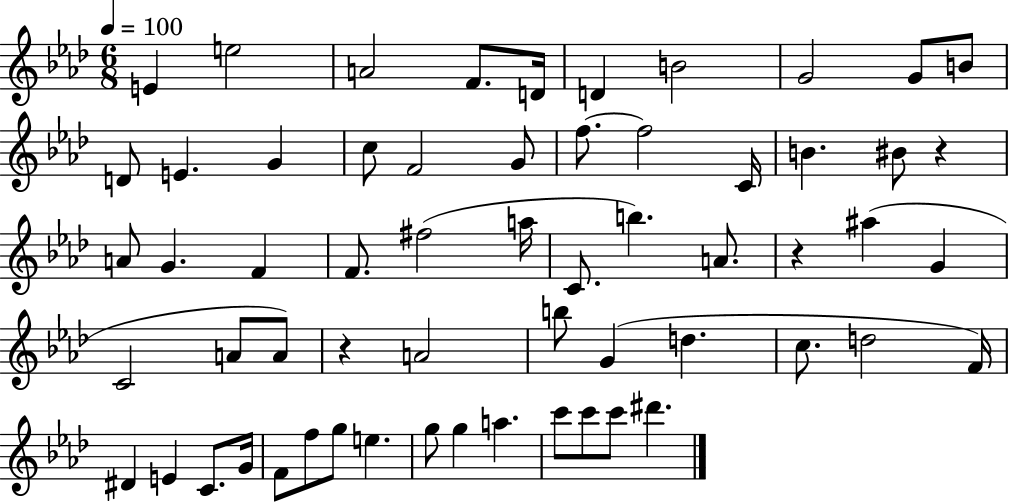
X:1
T:
M:6/8
L:1/8
Q:1/4=100
K:Ab
=E2 =e4 | =A4 F3/2 =D/2 | =D2 =B4 | G4 G =B |
=D =E3 G2 | c F4 G | f3/2- f4 C/2 | =B3 ^B z2 |
=A G3 F2 | F3/2 (^f4 =a/2 | C3/2 =b3) =A3/2 | z2 (^a2 G2 |
C4 =A =A) | z2 =A4 | =b (G2 =d3 | c3/2 =d4 F/2) |
^D2 =E2 C3/2 G/2 | F f g =e3 | g g2 =a3 | c' c' c' ^d'3 |]